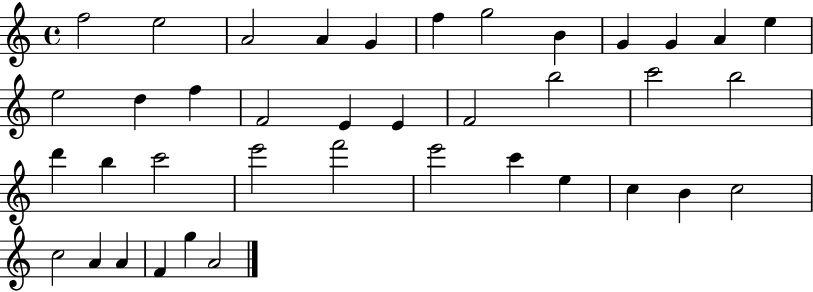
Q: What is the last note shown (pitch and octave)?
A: A4